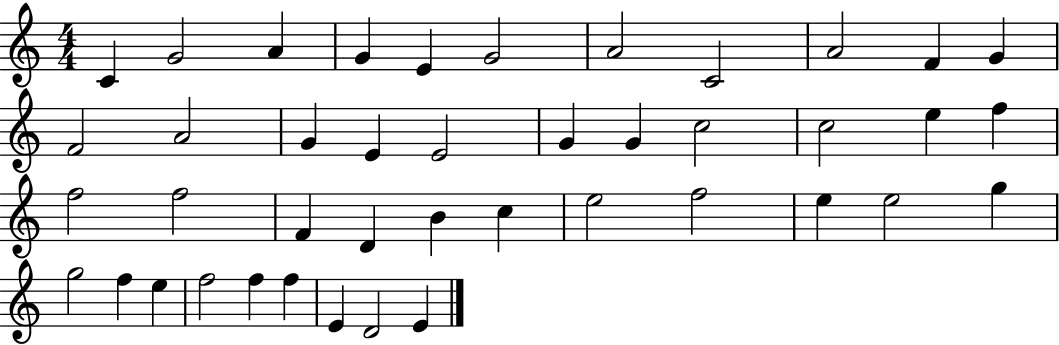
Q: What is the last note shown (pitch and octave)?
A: E4